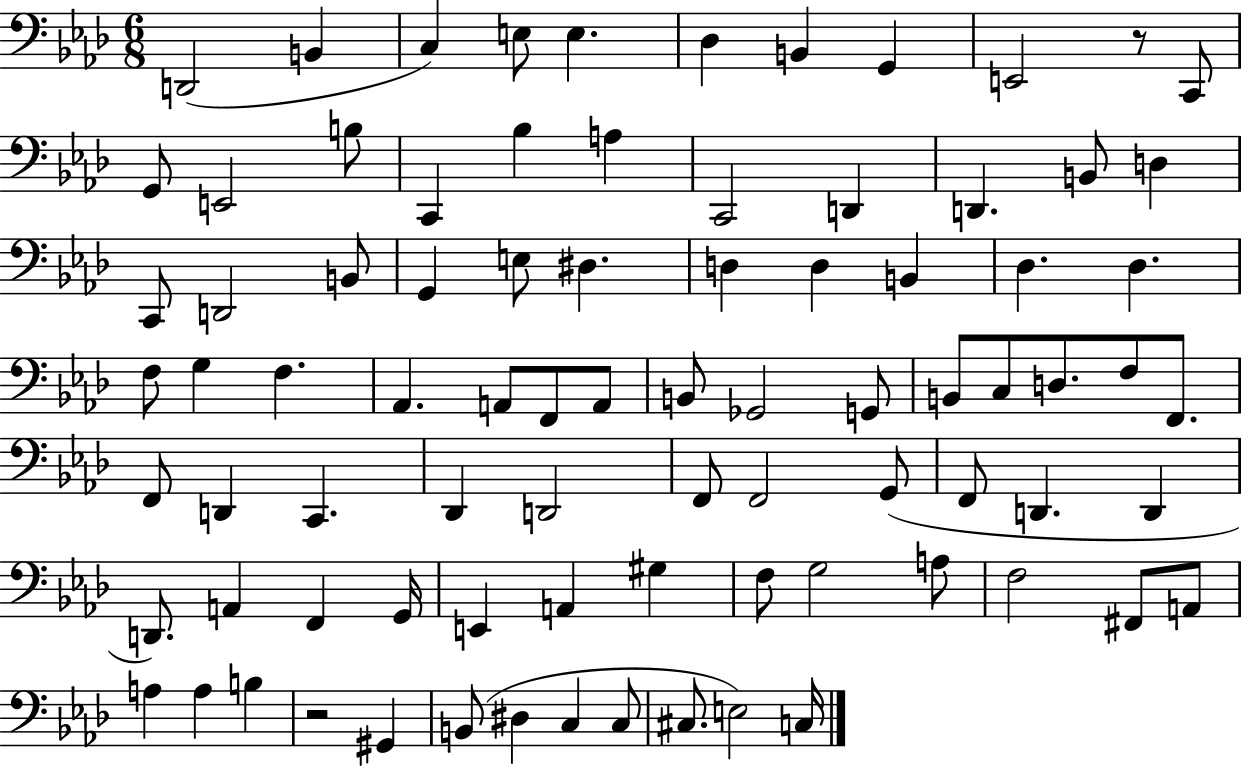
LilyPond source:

{
  \clef bass
  \numericTimeSignature
  \time 6/8
  \key aes \major
  d,2( b,4 | c4) e8 e4. | des4 b,4 g,4 | e,2 r8 c,8 | \break g,8 e,2 b8 | c,4 bes4 a4 | c,2 d,4 | d,4. b,8 d4 | \break c,8 d,2 b,8 | g,4 e8 dis4. | d4 d4 b,4 | des4. des4. | \break f8 g4 f4. | aes,4. a,8 f,8 a,8 | b,8 ges,2 g,8 | b,8 c8 d8. f8 f,8. | \break f,8 d,4 c,4. | des,4 d,2 | f,8 f,2 g,8( | f,8 d,4. d,4 | \break d,8.) a,4 f,4 g,16 | e,4 a,4 gis4 | f8 g2 a8 | f2 fis,8 a,8 | \break a4 a4 b4 | r2 gis,4 | b,8( dis4 c4 c8 | cis8. e2) c16 | \break \bar "|."
}